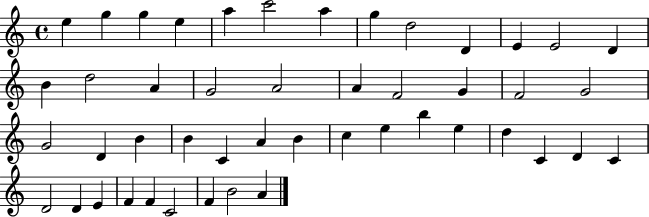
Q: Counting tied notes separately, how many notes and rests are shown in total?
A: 47